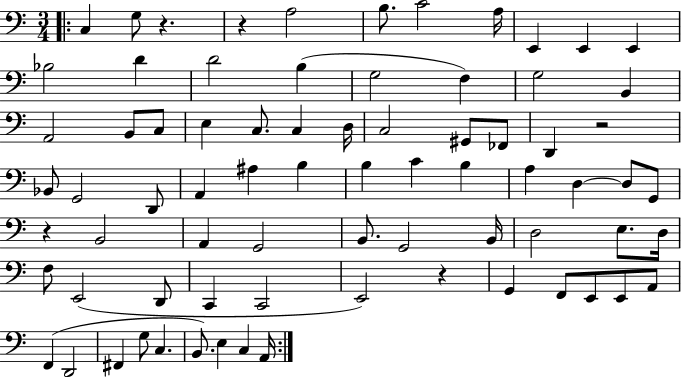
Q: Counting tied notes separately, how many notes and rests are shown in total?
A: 75